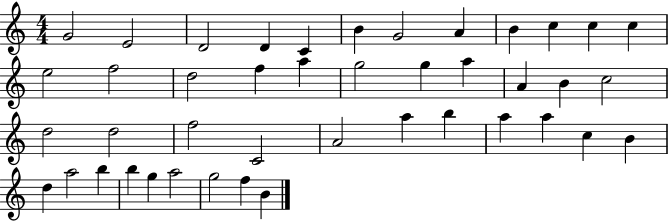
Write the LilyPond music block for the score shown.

{
  \clef treble
  \numericTimeSignature
  \time 4/4
  \key c \major
  g'2 e'2 | d'2 d'4 c'4 | b'4 g'2 a'4 | b'4 c''4 c''4 c''4 | \break e''2 f''2 | d''2 f''4 a''4 | g''2 g''4 a''4 | a'4 b'4 c''2 | \break d''2 d''2 | f''2 c'2 | a'2 a''4 b''4 | a''4 a''4 c''4 b'4 | \break d''4 a''2 b''4 | b''4 g''4 a''2 | g''2 f''4 b'4 | \bar "|."
}